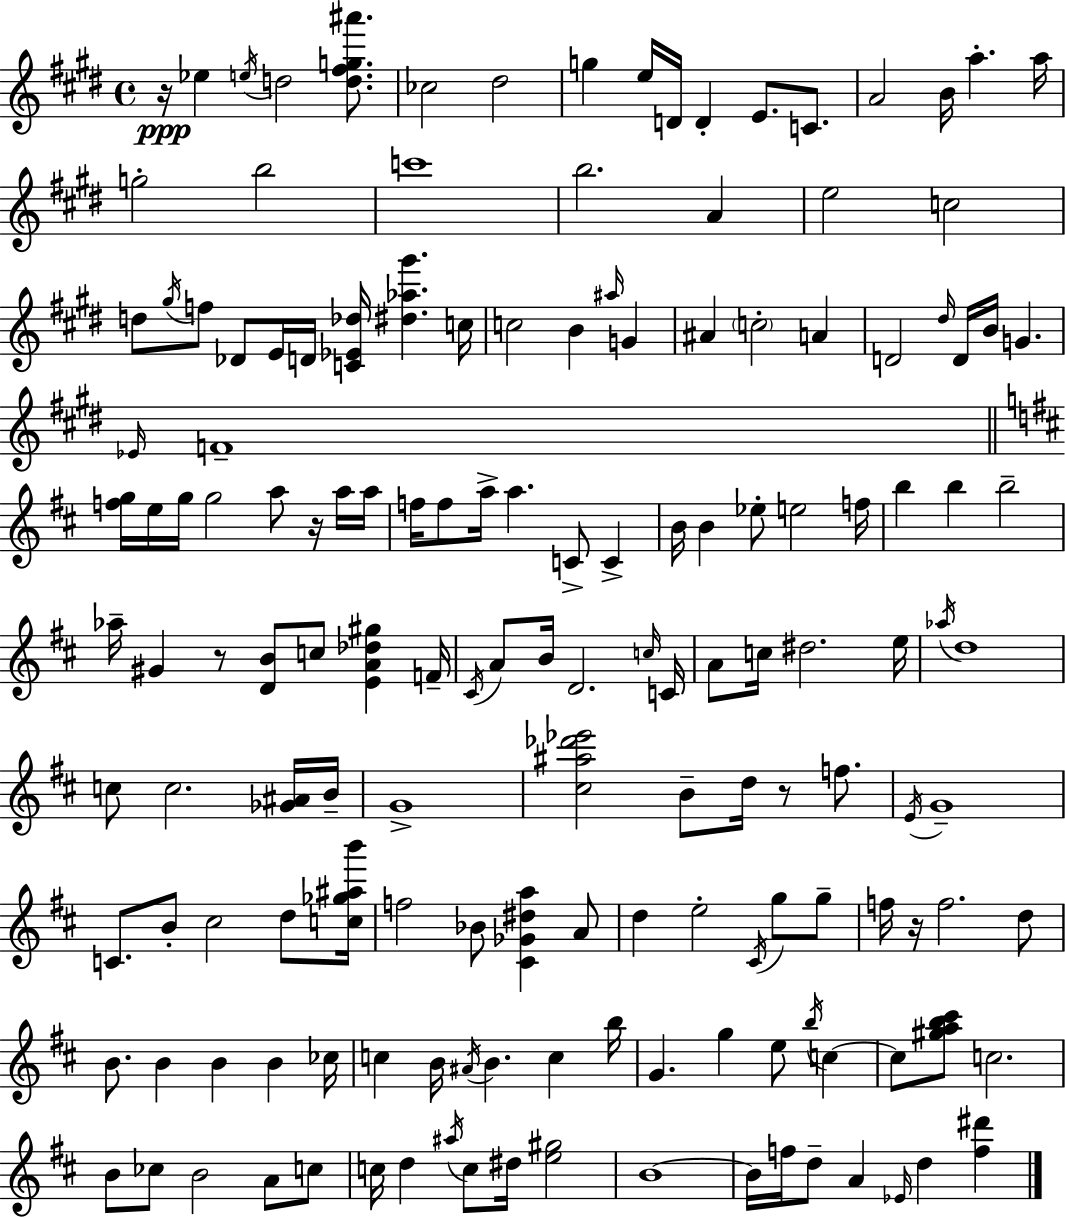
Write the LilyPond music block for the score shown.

{
  \clef treble
  \time 4/4
  \defaultTimeSignature
  \key e \major
  r16\ppp ees''4 \acciaccatura { e''16 } d''2 <d'' fis'' g'' ais'''>8. | ces''2 dis''2 | g''4 e''16 d'16 d'4-. e'8. c'8. | a'2 b'16 a''4.-. a''16 | \break g''2-. b''2 | c'''1 | b''2. a'4 | e''2 c''2 | \break d''8 \acciaccatura { gis''16 } f''8 des'8 e'16 d'16 <c' ees' des''>16 <dis'' aes'' gis'''>4. c''16 | c''2 b'4 \grace { ais''16 } g'4 | ais'4 \parenthesize c''2-. a'4 | d'2 \grace { dis''16 } d'16 b'16 g'4. | \break \grace { ees'16 } f'1-- | \bar "||" \break \key b \minor <f'' g''>16 e''16 g''16 g''2 a''8 r16 a''16 a''16 | f''16 f''8 a''16-> a''4. c'8-> c'4-> | b'16 b'4 ees''8-. e''2 f''16 | b''4 b''4 b''2-- | \break aes''16-- gis'4 r8 <d' b'>8 c''8 <e' a' des'' gis''>4 f'16-- | \acciaccatura { cis'16 } a'8 b'16 d'2. \grace { c''16 } c'16 | a'8 c''16 dis''2. e''16 | \acciaccatura { aes''16 } d''1 | \break c''8 c''2. <ges' ais'>16 b'16-- | g'1-> | <cis'' ais'' des''' ees'''>2 b'8-- d''16 r8 f''8. | \acciaccatura { e'16 } g'1-- | \break c'8. b'8-. cis''2 d''8 <c'' ges'' ais'' b'''>16 | f''2 bes'8 <cis' ges' dis'' a''>4 a'8 | d''4 e''2-. \acciaccatura { cis'16 } g''8 g''8-- | f''16 r16 f''2. d''8 | \break b'8. b'4 b'4 b'4 ces''16 | c''4 b'16 \acciaccatura { ais'16 } b'4. c''4 b''16 | g'4. g''4 e''8 \acciaccatura { b''16 } c''4~ | c''8 <gis'' a'' b'' cis'''>8 c''2. | \break b'8 ces''8 b'2 a'8 c''8 | c''16 d''4 \acciaccatura { ais''16 } c''8 dis''16 <e'' gis''>2 | b'1~ | b'16 f''16 d''8-- a'4 \grace { ees'16 } d''4 <f'' dis'''>4 | \break \bar "|."
}